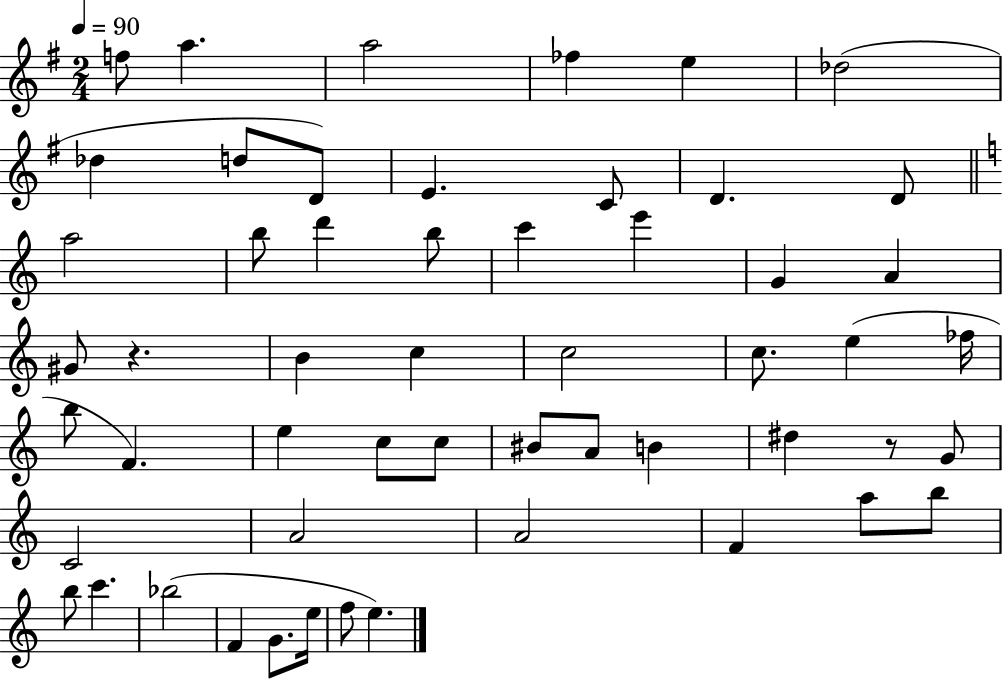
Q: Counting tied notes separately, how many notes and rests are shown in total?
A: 54